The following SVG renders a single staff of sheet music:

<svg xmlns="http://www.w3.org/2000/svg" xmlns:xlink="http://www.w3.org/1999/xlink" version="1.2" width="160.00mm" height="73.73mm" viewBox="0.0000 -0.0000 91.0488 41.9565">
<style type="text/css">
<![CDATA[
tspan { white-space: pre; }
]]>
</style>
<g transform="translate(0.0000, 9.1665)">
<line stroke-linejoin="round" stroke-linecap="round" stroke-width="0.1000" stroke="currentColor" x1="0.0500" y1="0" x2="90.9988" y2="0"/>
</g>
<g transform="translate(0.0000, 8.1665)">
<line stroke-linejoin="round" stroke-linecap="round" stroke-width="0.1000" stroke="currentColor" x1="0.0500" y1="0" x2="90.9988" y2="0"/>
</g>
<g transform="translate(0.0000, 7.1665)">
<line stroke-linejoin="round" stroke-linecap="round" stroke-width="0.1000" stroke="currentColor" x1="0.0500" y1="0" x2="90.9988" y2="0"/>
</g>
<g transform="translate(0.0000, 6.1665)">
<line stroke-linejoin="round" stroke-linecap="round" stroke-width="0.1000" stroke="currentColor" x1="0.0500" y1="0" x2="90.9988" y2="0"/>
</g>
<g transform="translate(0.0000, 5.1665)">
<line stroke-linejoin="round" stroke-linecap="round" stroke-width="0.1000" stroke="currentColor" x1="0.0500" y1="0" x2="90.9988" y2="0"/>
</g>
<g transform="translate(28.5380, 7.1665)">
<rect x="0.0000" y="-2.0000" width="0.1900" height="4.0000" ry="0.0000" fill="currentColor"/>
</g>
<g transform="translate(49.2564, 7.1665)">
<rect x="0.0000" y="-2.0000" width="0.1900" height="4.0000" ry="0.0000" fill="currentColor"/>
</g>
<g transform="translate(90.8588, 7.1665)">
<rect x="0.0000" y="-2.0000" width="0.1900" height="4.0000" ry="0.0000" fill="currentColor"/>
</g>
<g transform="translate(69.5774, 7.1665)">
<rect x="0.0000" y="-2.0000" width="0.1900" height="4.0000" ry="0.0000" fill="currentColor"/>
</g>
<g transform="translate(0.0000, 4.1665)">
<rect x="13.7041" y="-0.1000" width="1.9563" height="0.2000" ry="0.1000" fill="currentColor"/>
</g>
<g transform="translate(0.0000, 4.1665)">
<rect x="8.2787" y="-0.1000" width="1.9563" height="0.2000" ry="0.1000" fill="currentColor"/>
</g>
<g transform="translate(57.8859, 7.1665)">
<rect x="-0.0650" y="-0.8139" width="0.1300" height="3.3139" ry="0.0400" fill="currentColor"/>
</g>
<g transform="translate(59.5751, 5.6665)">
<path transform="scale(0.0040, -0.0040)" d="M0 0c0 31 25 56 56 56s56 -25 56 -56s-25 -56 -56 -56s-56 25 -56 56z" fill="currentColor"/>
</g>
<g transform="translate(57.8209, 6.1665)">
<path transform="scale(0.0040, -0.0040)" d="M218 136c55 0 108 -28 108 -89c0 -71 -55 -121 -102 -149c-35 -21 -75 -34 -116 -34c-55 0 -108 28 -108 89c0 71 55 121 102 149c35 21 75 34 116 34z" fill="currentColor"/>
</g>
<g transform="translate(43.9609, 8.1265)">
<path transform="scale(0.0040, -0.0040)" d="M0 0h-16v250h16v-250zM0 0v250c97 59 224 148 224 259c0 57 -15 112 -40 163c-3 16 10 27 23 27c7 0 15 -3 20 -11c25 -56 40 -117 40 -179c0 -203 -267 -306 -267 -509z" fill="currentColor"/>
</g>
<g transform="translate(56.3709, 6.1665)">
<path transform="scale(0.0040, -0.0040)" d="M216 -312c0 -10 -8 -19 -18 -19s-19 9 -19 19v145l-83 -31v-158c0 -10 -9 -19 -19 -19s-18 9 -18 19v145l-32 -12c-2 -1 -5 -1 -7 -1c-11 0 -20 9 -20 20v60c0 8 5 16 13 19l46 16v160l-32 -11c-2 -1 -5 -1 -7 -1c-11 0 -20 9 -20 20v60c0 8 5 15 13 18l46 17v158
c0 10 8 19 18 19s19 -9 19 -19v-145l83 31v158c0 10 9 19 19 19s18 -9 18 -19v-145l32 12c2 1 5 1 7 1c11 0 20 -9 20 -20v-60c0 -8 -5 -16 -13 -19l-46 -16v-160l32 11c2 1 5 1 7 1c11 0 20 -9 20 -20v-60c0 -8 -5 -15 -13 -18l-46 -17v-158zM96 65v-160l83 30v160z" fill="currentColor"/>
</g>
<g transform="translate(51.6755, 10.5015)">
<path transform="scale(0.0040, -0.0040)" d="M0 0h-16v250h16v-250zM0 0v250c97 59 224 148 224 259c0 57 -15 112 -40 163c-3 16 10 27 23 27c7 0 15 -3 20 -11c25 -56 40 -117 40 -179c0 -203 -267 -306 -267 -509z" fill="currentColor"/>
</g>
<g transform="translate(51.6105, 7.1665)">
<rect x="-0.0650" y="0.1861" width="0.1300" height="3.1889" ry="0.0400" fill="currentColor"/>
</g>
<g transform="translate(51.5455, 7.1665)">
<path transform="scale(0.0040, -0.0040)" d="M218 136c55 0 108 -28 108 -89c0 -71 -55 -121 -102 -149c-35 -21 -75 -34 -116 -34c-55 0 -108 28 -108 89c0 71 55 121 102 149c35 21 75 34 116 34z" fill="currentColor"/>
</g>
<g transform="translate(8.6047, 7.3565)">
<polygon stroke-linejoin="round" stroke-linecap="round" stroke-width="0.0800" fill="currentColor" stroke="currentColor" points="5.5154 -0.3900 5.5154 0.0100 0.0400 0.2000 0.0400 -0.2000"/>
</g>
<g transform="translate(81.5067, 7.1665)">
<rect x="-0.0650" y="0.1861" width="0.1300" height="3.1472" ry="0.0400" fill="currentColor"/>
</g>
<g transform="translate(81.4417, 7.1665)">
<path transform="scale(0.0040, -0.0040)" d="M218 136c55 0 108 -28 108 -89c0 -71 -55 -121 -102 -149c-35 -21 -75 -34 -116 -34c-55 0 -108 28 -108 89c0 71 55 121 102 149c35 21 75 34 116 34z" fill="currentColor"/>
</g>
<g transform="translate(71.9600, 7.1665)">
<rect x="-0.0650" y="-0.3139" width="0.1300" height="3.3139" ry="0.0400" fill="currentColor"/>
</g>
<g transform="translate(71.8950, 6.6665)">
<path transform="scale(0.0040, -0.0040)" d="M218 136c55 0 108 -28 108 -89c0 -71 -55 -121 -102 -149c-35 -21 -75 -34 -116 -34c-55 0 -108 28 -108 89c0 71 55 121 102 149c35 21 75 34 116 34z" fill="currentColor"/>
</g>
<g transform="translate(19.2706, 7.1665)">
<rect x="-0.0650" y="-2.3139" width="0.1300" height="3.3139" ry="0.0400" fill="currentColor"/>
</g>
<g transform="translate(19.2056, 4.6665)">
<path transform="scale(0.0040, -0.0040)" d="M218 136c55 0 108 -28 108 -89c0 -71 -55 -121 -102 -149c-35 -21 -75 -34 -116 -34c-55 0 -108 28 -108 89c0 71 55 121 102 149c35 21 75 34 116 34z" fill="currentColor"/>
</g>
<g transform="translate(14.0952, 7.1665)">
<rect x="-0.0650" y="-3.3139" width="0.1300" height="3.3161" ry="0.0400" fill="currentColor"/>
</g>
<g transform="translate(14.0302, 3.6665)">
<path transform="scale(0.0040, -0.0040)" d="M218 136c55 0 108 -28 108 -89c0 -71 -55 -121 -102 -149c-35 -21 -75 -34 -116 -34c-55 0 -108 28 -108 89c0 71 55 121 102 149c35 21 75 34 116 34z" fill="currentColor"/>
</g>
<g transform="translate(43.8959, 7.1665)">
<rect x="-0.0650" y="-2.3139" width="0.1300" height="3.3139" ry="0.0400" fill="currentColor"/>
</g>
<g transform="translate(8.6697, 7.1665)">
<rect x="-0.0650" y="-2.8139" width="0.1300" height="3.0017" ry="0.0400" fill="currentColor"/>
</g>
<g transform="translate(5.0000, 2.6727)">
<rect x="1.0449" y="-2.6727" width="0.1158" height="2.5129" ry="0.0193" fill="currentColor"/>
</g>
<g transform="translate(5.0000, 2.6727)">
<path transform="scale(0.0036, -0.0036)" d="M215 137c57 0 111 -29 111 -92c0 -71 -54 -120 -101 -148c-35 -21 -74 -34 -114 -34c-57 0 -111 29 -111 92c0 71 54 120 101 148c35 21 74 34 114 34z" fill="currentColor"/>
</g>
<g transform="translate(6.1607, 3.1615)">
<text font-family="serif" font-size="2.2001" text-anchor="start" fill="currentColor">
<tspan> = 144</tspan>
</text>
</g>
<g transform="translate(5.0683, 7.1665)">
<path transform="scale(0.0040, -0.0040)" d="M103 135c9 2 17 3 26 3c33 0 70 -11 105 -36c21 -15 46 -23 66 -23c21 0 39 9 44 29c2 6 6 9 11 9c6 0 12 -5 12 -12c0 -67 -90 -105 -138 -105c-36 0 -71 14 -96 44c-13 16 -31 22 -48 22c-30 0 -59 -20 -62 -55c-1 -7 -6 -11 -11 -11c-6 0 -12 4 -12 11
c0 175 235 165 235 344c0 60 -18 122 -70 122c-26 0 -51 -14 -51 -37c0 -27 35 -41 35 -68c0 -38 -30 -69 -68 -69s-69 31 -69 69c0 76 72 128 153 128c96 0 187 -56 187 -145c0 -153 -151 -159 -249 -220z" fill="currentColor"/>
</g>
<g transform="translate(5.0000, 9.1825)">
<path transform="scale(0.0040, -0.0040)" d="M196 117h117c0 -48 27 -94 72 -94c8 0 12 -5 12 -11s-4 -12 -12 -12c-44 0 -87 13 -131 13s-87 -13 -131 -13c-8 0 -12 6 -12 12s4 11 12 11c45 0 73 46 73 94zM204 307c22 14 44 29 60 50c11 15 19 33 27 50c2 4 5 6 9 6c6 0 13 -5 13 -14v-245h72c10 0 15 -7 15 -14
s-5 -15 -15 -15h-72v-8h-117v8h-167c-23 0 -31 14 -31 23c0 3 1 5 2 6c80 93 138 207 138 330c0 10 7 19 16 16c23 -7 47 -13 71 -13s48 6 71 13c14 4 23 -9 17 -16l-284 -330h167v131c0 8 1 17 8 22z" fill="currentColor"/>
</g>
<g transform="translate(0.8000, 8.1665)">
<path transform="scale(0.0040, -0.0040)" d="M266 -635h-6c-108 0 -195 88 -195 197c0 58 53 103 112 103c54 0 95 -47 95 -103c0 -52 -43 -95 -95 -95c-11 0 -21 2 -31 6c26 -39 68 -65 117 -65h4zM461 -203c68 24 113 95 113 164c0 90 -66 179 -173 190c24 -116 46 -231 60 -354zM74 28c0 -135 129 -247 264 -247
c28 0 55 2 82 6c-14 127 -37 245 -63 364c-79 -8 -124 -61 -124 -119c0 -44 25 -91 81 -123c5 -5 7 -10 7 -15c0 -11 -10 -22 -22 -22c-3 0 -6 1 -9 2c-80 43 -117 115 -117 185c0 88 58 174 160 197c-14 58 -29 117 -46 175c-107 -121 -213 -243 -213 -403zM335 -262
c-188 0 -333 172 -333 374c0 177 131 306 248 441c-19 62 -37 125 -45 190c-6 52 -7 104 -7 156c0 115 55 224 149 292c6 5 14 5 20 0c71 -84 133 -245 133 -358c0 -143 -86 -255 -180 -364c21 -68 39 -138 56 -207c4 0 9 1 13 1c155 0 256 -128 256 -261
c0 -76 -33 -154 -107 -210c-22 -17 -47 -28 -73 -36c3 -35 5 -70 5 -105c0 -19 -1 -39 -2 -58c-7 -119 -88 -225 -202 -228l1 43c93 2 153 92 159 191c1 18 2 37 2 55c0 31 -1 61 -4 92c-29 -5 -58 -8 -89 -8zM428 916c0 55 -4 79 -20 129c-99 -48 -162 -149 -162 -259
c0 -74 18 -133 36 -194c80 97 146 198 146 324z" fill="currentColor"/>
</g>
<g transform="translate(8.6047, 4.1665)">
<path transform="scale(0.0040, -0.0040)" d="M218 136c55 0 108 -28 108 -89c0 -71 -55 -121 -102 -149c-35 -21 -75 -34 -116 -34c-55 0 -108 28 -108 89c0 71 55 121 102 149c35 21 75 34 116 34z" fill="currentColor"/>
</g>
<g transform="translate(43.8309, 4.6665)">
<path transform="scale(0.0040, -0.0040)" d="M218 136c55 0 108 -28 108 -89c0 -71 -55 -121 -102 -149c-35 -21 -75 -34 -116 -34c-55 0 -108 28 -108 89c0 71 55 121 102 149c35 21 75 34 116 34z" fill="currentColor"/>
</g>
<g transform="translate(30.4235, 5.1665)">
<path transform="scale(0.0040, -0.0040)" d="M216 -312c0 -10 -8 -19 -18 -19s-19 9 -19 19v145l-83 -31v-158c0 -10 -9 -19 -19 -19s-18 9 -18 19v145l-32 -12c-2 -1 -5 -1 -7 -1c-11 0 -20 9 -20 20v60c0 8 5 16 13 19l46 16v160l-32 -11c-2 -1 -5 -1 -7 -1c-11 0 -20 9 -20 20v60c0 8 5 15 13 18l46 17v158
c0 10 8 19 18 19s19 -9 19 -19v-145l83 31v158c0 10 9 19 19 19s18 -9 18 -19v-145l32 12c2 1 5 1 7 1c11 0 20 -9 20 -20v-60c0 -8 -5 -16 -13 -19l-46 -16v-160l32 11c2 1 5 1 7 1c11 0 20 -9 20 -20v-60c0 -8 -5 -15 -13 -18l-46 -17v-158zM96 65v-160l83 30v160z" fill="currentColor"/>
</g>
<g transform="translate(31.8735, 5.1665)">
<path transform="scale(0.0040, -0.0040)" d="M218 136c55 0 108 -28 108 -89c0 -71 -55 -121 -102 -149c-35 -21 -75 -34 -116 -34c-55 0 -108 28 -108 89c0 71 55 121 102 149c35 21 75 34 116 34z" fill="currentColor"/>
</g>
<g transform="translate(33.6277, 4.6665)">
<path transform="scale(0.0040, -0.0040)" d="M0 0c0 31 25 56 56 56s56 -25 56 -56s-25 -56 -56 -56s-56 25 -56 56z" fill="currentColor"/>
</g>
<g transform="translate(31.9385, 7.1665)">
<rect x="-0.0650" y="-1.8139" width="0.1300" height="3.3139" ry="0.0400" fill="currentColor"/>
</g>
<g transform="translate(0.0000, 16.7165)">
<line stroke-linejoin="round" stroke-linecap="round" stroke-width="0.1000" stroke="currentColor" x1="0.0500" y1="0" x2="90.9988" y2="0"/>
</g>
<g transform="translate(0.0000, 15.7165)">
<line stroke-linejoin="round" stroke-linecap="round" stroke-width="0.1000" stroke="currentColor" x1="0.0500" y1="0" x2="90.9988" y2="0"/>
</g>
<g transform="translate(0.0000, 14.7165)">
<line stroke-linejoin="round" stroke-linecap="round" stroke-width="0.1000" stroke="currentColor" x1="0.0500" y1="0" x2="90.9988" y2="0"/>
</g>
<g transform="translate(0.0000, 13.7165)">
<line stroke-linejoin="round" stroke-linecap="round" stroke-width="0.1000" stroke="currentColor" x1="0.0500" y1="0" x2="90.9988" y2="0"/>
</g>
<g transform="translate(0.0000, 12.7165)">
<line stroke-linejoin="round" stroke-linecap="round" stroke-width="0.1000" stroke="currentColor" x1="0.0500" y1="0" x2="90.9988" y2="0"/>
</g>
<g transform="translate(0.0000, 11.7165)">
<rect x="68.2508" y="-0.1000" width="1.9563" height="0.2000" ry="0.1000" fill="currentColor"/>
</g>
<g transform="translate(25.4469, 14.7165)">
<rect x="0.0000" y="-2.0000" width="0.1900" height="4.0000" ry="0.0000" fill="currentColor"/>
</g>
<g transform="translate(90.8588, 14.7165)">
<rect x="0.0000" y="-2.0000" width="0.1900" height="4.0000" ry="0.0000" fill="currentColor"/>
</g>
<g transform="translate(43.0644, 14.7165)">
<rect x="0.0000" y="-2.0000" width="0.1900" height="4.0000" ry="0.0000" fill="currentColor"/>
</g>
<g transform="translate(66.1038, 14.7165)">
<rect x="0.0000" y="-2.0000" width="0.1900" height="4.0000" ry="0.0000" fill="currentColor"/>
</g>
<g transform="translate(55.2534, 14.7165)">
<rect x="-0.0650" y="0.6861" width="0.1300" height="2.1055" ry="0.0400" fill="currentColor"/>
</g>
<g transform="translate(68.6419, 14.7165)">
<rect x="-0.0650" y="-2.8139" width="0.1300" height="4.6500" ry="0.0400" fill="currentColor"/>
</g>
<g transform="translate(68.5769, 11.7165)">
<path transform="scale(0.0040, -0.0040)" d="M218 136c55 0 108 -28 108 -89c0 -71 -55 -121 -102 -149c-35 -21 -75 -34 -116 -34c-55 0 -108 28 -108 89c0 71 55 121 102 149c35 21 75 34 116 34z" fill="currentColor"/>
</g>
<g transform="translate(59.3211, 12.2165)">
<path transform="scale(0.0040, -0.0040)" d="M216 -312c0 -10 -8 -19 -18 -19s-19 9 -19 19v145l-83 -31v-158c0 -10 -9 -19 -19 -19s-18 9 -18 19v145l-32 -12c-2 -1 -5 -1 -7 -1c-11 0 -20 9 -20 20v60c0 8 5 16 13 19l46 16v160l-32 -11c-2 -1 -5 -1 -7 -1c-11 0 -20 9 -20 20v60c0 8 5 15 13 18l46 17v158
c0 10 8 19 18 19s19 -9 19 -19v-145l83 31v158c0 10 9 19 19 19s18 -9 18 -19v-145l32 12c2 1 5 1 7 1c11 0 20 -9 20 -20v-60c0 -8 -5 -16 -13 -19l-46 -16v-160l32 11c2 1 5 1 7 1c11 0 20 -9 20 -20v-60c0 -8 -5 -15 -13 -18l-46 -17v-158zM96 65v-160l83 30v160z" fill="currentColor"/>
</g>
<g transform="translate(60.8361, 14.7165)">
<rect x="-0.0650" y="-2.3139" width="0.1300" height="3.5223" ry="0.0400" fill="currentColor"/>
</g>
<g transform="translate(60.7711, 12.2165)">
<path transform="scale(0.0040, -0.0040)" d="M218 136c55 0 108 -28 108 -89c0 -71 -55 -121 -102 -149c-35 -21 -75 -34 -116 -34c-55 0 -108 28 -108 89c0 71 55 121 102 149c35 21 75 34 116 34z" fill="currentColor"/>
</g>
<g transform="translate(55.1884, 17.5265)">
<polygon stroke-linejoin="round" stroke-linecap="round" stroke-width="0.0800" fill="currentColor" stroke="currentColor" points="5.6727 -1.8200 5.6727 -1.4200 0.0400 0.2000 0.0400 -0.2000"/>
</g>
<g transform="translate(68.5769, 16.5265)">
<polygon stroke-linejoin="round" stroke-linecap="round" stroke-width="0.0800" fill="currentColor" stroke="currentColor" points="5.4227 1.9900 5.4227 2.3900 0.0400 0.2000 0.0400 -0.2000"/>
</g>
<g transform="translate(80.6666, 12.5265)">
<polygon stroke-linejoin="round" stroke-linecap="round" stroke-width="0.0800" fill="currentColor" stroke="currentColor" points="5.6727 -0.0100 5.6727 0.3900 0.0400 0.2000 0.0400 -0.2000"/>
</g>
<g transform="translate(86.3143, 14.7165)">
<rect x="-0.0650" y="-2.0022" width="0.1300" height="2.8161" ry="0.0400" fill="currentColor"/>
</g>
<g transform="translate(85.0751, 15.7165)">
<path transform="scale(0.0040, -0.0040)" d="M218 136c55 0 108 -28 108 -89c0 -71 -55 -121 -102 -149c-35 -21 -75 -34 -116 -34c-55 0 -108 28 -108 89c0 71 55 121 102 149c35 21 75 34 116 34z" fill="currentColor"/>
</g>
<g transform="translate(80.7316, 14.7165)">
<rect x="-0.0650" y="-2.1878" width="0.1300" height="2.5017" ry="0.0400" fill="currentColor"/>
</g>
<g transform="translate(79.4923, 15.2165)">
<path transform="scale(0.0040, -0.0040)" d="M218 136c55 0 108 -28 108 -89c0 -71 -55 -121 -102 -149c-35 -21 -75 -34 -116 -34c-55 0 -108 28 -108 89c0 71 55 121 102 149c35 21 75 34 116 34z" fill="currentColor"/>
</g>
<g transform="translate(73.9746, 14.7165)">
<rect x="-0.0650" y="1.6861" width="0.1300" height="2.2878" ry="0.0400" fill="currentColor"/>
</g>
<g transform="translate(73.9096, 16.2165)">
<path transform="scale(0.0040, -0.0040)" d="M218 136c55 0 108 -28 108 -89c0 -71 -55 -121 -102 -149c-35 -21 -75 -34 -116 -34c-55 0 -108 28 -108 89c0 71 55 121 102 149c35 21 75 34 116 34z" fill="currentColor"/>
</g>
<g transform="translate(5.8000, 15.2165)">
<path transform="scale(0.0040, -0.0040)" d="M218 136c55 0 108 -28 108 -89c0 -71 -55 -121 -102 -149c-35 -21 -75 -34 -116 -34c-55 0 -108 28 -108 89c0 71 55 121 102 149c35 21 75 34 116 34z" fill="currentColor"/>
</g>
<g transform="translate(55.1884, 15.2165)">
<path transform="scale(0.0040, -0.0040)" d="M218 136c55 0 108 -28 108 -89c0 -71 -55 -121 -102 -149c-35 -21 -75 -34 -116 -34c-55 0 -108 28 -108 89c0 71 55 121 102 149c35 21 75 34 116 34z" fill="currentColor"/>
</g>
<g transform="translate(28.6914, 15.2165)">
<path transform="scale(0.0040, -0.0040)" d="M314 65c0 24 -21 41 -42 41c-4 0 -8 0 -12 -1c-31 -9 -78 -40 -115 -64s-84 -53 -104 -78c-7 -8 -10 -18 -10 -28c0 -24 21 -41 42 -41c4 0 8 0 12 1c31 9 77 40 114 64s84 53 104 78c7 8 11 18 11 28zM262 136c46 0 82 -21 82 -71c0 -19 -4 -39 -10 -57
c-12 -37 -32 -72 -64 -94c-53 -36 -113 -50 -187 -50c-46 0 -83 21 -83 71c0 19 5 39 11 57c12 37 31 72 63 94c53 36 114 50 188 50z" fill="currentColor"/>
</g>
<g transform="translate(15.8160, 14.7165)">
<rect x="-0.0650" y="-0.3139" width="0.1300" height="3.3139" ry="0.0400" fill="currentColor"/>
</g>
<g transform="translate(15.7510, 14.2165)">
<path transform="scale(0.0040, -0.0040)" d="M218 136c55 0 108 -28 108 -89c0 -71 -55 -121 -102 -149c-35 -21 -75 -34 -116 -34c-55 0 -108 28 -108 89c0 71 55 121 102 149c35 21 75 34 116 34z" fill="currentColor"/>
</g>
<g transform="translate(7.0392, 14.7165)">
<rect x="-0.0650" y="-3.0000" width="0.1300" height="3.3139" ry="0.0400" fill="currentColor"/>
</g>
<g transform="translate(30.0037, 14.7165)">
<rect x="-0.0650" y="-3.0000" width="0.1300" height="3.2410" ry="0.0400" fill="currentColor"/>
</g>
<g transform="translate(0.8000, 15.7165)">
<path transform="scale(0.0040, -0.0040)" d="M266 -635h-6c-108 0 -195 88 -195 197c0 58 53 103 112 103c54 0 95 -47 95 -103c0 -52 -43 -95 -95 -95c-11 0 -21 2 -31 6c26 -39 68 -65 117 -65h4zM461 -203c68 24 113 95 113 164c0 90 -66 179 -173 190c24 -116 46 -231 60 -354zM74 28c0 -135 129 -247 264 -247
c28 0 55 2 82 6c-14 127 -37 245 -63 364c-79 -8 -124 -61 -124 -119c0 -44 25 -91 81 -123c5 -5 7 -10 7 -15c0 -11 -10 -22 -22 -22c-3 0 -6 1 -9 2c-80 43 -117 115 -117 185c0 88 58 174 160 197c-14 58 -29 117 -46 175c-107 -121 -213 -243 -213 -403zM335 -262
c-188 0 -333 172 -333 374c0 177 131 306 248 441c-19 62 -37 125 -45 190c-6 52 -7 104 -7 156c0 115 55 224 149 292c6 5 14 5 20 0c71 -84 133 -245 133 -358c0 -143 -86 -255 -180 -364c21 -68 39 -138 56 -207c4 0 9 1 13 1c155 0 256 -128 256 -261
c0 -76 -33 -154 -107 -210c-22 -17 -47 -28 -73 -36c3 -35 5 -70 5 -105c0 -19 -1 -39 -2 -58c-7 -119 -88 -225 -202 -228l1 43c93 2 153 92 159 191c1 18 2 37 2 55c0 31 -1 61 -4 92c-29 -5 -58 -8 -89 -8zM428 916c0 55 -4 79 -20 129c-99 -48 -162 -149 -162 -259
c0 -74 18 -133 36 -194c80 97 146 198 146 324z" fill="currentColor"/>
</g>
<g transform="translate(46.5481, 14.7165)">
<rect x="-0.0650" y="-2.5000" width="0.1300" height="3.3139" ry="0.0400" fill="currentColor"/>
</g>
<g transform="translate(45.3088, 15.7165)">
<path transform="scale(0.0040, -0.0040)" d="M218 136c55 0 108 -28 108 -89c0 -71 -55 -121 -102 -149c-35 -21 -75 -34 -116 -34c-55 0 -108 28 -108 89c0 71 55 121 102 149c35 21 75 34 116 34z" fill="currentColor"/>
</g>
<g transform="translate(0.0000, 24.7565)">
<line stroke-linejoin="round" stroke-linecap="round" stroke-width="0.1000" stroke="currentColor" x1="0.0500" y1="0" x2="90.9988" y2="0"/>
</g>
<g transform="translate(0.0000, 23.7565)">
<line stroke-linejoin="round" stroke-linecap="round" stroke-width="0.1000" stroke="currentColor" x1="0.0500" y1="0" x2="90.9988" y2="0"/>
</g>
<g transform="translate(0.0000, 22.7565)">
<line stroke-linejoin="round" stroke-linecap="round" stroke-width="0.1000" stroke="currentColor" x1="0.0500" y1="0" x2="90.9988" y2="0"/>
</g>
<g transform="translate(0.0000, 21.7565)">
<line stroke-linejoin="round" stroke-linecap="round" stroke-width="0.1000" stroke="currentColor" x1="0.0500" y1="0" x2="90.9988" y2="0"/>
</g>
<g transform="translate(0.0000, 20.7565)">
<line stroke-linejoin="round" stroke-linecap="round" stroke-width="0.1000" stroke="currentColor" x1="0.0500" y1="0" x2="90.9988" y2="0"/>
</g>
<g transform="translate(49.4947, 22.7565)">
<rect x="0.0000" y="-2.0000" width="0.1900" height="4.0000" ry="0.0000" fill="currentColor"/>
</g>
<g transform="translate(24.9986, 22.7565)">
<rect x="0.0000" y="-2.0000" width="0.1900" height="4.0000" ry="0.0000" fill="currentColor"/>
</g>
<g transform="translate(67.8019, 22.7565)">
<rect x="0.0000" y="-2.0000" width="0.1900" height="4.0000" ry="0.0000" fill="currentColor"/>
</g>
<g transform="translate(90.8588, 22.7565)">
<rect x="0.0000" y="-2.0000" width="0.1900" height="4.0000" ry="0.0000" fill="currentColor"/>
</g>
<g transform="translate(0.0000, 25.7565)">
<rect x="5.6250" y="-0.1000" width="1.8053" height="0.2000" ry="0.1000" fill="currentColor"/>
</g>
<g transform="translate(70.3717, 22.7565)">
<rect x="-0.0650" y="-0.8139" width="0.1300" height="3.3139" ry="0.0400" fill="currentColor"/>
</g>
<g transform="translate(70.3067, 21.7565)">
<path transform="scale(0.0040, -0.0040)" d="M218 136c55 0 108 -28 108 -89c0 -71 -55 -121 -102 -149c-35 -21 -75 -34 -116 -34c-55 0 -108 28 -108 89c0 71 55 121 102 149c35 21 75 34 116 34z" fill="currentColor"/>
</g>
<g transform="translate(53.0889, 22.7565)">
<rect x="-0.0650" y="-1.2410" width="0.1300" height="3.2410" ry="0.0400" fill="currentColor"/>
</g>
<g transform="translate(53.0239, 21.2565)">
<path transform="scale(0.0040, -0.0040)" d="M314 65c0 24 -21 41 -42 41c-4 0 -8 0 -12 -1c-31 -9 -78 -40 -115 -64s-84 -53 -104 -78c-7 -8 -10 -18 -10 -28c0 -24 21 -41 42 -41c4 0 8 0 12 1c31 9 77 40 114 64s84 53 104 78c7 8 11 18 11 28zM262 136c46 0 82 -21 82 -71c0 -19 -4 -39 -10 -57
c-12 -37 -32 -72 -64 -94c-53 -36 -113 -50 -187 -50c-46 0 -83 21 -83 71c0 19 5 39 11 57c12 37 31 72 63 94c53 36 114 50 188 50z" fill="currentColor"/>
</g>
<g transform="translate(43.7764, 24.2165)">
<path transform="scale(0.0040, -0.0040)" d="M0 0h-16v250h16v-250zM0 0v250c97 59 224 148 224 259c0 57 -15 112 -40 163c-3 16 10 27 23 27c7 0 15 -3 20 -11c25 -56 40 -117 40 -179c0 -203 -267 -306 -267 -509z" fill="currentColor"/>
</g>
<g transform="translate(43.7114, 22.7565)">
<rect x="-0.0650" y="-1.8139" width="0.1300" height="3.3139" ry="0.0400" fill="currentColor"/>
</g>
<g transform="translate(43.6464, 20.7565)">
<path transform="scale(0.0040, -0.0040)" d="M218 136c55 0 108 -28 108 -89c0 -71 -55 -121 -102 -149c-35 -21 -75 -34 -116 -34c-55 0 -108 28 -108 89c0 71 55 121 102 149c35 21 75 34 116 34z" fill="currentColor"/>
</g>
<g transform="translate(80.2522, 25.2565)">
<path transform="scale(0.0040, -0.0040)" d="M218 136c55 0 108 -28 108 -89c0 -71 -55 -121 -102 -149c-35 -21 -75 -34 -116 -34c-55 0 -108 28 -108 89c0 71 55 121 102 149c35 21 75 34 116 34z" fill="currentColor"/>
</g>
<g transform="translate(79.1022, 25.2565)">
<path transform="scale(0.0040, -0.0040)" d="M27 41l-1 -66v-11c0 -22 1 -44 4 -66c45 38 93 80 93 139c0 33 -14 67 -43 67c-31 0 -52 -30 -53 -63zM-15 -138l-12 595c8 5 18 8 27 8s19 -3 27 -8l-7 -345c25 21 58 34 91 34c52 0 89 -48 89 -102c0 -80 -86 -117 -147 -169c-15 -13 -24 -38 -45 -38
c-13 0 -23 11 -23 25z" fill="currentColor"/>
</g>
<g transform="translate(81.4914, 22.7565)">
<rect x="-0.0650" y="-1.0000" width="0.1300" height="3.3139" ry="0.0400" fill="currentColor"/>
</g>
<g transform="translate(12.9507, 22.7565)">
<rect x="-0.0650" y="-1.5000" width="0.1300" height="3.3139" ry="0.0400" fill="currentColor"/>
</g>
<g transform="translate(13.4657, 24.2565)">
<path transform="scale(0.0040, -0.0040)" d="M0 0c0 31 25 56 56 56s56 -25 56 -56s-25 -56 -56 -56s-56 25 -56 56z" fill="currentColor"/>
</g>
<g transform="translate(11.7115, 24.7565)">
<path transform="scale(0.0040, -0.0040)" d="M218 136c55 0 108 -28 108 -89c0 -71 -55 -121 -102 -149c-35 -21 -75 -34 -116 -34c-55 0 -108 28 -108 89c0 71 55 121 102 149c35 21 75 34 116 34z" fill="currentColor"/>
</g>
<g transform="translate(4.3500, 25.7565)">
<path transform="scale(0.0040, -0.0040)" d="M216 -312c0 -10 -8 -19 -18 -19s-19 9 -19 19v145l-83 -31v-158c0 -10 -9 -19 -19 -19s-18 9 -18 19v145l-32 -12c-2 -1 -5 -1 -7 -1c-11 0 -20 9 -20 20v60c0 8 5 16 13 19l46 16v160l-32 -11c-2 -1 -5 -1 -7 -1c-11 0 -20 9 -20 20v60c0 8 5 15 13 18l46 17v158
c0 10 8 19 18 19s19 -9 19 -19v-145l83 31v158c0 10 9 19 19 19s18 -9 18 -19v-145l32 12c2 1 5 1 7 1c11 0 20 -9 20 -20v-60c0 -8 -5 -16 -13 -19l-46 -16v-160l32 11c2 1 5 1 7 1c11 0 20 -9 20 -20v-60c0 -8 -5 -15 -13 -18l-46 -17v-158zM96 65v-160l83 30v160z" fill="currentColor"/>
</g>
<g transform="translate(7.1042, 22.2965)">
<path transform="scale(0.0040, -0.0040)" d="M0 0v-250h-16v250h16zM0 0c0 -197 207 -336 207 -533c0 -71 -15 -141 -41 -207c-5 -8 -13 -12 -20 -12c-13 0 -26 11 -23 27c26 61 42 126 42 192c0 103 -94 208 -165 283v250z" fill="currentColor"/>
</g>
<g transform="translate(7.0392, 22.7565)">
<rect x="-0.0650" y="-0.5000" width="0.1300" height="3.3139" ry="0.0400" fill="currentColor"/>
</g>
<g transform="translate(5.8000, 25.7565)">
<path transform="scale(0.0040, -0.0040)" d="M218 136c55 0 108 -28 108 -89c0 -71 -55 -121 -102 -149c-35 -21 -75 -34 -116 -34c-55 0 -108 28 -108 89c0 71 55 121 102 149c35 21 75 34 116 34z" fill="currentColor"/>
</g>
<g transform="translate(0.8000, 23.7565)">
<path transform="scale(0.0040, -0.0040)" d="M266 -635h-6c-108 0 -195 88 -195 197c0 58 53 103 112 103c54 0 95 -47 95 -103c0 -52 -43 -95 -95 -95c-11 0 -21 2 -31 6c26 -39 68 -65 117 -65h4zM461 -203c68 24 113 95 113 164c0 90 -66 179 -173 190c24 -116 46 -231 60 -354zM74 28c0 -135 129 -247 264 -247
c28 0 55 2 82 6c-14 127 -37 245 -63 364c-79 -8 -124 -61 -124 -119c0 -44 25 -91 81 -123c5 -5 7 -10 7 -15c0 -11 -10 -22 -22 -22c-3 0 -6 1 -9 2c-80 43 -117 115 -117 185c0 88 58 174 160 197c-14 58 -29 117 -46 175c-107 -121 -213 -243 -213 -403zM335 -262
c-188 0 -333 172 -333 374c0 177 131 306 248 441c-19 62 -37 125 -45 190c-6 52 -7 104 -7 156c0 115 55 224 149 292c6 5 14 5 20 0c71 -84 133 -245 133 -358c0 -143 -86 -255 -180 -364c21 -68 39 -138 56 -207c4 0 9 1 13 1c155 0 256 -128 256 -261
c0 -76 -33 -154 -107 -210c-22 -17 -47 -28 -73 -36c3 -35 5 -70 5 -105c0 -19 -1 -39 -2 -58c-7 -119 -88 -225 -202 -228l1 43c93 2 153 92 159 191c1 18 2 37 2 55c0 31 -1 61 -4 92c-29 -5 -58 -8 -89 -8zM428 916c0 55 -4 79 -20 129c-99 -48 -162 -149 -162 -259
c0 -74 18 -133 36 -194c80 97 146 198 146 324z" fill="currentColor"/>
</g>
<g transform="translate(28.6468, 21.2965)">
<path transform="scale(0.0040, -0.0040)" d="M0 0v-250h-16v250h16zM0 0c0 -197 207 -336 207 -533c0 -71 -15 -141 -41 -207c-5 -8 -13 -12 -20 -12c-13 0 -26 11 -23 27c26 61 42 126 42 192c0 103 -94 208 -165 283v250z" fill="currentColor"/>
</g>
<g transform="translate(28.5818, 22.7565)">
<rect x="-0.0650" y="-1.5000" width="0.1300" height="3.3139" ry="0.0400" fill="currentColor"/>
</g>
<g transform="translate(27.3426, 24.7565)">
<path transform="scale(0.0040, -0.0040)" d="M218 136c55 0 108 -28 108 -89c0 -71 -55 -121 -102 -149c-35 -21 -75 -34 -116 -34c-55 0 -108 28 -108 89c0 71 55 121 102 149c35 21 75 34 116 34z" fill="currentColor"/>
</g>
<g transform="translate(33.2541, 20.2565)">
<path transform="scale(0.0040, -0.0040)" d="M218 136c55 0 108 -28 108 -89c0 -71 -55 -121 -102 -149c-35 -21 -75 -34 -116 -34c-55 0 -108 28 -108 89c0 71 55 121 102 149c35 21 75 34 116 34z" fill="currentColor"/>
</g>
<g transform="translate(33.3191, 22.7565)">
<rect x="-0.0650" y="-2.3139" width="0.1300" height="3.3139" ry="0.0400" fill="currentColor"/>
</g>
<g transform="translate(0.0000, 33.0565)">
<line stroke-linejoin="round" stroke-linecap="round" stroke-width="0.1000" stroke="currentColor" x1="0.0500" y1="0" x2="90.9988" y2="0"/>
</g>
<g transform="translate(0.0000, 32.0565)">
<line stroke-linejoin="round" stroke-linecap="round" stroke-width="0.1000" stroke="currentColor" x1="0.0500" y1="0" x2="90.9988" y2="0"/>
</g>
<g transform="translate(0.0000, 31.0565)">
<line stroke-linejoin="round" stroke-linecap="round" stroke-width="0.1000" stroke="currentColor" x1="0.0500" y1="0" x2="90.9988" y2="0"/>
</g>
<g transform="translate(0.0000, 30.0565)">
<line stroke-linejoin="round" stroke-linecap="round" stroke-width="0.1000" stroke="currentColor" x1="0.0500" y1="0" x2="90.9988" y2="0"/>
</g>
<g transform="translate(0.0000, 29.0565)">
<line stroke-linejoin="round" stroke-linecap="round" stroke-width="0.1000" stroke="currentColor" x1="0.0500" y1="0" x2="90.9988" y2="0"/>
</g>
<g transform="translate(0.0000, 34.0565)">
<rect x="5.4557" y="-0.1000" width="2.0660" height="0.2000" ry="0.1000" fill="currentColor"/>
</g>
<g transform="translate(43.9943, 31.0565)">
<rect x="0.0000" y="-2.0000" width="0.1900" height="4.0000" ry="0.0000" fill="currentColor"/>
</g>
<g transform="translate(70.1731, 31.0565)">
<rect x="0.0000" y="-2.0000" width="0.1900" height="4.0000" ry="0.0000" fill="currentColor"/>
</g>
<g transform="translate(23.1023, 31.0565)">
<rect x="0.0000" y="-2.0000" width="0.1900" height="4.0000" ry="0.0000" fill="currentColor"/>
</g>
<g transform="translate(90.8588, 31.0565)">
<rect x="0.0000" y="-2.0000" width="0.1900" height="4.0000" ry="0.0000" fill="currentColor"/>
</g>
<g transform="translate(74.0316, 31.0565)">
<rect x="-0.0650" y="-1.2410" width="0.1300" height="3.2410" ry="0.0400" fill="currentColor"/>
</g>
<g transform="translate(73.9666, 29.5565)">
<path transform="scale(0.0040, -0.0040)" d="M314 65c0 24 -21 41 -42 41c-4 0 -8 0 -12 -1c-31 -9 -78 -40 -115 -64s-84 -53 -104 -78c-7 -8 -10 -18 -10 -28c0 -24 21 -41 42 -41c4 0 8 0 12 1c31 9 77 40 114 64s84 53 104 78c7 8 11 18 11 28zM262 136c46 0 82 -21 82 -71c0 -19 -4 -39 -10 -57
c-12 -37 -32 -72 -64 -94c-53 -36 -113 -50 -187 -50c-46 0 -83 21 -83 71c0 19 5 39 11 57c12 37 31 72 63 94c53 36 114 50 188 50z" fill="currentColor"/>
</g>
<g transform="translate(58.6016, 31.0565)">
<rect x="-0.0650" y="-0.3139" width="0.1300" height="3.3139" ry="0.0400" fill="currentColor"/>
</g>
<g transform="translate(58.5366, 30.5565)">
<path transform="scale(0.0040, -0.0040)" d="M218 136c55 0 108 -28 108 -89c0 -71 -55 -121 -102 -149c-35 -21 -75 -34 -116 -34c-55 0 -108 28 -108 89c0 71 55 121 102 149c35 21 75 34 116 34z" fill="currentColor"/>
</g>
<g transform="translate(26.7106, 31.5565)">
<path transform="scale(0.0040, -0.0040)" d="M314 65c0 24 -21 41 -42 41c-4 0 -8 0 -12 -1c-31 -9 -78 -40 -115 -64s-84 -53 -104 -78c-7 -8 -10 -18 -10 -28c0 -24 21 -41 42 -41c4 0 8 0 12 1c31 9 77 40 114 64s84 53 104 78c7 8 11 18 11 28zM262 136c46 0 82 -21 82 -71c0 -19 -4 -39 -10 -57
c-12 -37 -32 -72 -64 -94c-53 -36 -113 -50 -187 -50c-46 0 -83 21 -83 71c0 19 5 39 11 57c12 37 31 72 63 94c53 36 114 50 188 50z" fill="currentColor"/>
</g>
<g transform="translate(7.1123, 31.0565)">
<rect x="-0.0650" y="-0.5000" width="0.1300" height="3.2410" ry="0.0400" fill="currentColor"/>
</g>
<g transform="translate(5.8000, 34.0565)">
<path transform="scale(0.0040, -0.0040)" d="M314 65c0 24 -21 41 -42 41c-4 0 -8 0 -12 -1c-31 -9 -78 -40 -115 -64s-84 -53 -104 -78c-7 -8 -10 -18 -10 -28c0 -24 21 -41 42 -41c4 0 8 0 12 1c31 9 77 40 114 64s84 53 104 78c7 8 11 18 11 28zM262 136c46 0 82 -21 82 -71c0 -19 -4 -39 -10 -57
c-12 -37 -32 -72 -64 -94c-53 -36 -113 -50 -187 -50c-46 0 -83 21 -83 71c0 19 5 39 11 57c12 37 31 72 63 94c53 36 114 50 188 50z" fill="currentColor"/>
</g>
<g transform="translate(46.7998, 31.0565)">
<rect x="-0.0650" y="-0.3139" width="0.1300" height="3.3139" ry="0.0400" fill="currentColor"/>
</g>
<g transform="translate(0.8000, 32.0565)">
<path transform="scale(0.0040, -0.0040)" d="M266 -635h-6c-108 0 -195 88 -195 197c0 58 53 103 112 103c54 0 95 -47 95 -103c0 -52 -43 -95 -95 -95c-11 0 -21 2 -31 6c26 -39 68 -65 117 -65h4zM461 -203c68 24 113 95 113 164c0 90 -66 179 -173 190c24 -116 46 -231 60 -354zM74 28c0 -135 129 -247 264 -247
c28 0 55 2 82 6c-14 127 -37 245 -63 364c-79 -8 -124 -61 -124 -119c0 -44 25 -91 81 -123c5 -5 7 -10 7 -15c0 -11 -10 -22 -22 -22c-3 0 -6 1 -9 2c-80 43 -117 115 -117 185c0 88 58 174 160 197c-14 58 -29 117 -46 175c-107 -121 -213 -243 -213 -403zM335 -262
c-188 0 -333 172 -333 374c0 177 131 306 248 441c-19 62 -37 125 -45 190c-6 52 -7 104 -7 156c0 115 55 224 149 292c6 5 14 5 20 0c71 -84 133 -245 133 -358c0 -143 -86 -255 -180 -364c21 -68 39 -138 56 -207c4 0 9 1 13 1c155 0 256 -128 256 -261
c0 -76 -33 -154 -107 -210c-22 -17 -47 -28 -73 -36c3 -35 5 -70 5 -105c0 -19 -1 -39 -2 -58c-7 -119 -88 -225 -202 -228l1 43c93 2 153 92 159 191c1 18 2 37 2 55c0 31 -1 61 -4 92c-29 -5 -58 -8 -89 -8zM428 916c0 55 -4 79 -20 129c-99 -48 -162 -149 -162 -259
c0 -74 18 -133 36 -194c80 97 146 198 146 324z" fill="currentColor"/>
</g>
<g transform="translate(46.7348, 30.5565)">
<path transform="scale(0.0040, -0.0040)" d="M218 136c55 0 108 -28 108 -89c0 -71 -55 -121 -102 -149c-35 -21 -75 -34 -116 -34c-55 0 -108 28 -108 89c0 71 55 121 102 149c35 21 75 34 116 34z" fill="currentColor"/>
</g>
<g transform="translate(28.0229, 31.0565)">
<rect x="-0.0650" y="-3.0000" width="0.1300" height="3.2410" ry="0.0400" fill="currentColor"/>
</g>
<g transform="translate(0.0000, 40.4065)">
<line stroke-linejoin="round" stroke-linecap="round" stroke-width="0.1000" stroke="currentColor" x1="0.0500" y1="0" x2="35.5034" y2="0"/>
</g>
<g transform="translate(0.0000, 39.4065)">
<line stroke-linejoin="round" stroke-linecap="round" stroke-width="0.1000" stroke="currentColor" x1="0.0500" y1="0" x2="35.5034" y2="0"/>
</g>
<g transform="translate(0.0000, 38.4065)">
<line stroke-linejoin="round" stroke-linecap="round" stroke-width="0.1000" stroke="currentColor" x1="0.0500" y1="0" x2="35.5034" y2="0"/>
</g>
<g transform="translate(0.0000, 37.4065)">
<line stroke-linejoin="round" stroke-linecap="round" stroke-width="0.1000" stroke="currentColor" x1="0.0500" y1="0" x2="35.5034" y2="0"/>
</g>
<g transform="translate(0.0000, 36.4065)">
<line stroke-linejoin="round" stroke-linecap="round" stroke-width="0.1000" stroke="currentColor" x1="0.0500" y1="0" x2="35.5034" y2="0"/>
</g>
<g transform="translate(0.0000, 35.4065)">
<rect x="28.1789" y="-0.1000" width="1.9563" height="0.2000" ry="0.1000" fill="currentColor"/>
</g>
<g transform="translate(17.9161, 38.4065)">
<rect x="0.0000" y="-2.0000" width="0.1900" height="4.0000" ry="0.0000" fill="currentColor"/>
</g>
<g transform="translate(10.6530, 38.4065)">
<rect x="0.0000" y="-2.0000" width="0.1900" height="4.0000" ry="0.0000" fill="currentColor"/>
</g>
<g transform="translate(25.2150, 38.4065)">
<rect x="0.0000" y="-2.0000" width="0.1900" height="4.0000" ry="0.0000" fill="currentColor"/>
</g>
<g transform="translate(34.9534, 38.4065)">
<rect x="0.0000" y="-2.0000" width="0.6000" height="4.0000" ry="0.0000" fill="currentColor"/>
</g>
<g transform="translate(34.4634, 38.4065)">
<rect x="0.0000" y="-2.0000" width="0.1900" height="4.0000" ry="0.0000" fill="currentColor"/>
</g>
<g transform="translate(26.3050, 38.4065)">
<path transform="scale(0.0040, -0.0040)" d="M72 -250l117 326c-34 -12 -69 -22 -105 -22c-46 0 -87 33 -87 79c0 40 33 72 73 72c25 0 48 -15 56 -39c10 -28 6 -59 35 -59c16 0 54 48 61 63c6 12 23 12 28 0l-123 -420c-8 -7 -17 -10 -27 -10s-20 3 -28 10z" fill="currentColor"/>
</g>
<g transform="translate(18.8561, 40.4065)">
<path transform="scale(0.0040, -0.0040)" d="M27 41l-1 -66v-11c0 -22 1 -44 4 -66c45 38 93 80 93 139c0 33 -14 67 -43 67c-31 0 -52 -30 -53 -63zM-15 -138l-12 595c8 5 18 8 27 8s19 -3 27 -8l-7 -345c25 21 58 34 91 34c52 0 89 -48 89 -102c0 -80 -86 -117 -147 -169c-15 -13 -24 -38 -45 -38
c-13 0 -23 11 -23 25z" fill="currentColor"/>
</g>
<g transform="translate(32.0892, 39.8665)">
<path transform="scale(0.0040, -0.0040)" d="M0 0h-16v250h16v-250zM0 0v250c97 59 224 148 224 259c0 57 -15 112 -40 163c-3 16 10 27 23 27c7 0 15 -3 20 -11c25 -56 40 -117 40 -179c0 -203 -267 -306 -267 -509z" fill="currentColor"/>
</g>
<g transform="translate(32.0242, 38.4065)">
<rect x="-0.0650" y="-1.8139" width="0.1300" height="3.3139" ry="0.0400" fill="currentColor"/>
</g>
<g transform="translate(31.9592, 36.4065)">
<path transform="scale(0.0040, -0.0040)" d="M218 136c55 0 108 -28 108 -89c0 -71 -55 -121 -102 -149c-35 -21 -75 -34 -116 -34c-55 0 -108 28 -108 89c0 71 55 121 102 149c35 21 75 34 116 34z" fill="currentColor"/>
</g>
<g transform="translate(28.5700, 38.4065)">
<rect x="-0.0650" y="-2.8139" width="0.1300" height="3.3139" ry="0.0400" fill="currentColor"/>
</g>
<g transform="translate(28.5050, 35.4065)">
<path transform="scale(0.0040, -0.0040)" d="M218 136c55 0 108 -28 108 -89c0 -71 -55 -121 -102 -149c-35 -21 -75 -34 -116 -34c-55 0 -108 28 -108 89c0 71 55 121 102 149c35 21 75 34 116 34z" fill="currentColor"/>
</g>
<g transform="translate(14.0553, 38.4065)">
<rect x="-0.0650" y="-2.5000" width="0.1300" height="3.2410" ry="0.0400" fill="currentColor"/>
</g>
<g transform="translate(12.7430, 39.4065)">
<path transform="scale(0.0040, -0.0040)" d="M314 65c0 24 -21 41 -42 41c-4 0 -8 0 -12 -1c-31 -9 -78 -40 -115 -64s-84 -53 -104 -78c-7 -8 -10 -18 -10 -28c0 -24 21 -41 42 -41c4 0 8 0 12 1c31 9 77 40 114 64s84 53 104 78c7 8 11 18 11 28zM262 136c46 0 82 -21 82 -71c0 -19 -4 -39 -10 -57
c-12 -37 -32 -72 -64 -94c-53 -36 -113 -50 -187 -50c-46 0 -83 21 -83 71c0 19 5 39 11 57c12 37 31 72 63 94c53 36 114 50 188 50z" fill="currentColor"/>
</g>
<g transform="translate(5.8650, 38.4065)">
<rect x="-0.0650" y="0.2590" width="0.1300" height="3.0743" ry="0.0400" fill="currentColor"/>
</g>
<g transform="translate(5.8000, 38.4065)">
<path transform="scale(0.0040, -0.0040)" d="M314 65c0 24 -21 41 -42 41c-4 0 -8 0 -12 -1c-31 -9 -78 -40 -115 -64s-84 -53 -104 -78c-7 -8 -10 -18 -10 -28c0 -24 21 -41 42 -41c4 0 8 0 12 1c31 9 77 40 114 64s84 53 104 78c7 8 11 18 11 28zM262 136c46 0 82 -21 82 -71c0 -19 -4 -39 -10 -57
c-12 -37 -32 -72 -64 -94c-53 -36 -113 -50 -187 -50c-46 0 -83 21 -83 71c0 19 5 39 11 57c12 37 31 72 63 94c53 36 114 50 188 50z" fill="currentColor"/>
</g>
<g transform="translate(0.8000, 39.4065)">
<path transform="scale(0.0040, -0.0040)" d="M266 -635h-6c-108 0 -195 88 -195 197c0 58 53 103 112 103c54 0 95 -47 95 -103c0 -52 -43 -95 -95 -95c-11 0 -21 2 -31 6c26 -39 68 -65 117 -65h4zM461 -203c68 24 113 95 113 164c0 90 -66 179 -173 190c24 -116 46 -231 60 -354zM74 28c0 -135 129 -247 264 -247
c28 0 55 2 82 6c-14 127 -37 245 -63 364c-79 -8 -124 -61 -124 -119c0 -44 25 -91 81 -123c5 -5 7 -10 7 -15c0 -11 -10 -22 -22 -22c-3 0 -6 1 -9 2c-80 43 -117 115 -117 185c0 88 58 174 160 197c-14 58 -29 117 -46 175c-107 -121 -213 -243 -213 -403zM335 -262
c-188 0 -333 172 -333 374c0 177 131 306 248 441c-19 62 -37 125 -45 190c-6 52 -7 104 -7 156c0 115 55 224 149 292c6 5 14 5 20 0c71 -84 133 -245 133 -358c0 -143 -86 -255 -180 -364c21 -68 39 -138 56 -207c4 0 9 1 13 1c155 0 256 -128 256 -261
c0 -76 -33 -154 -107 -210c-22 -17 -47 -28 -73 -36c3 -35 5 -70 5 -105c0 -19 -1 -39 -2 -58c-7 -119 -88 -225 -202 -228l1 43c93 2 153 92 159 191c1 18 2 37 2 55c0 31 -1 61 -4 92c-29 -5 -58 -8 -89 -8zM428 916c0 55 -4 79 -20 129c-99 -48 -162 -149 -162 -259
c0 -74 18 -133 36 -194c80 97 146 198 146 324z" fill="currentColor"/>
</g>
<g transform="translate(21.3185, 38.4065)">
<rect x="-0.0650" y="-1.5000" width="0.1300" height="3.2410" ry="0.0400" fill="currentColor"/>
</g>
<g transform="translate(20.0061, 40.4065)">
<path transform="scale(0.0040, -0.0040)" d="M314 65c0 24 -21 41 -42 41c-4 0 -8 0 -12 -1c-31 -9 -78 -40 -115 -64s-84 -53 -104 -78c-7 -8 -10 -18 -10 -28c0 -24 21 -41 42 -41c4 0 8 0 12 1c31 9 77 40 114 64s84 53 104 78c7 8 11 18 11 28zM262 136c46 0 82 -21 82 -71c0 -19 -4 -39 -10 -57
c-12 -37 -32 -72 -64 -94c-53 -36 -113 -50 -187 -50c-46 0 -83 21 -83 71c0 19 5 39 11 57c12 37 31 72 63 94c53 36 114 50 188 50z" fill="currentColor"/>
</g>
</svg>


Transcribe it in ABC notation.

X:1
T:
M:2/4
L:1/8
Q:1/4=144
K:C
a b g2 | ^f3 g | B ^d3 | c2 B2 |
A2 c2 | A4 | G2 A ^g | a F A G |
^C E3 | E g2 f | e4 | d2 _D2 |
C4 | A4 | c2 c2 | e4 |
B4 | G4 | _E4 | z a2 f |]